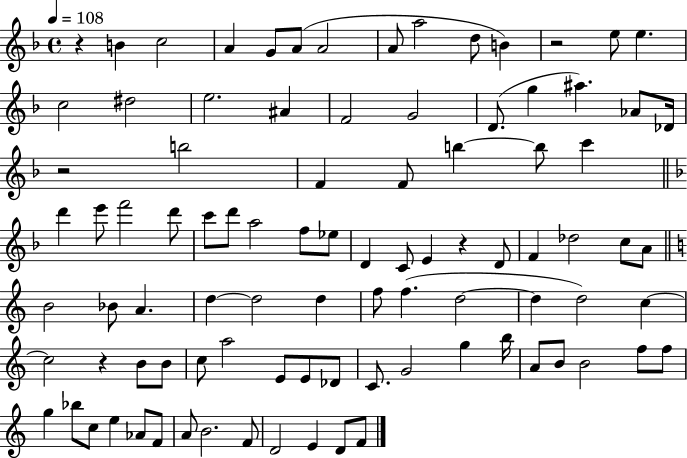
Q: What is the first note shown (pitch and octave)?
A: B4